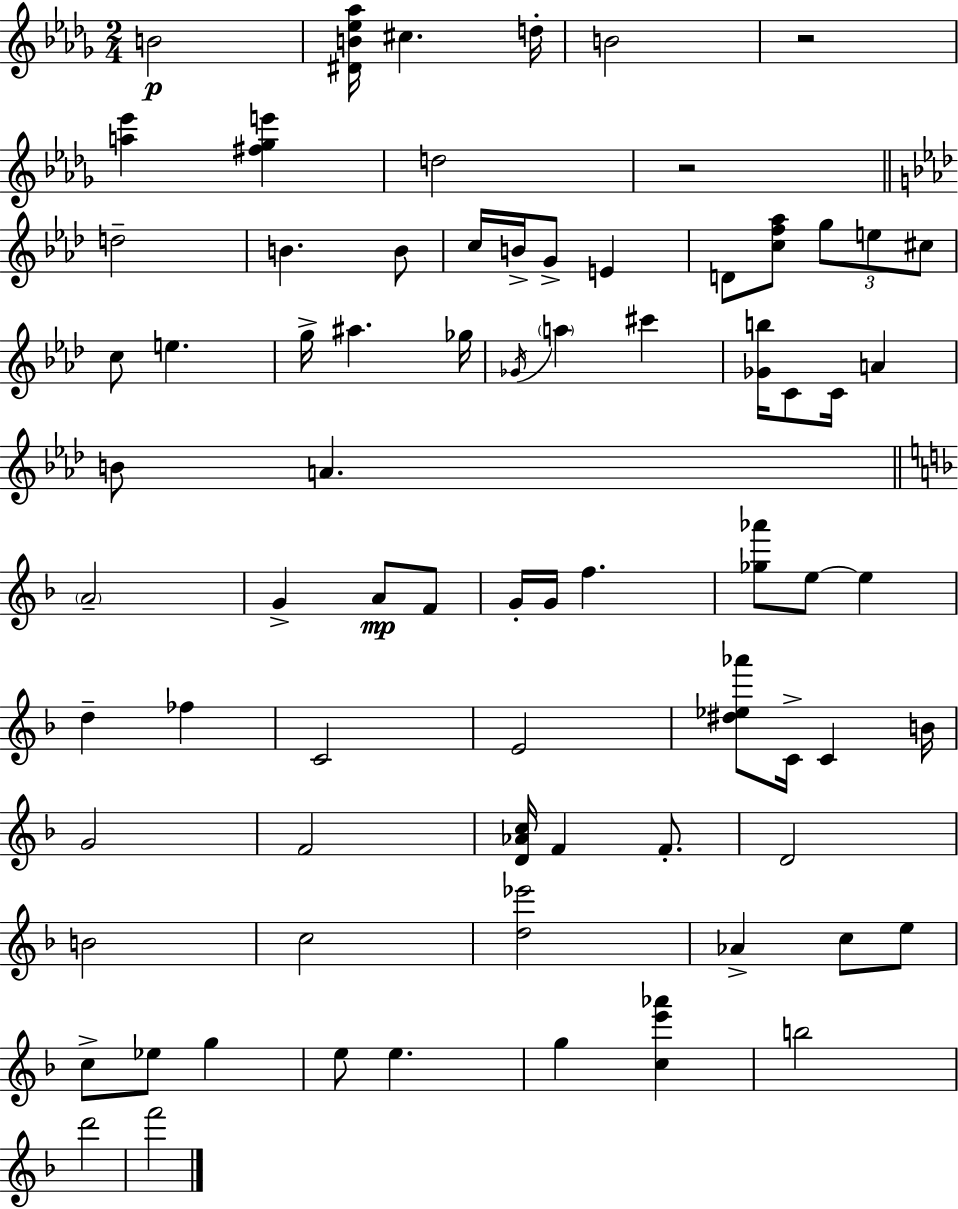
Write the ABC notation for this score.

X:1
T:
M:2/4
L:1/8
K:Bbm
!p!=B4 | [^D=Bea]/2 ^c3 .=d/2 | =B4 | z4 |
[=ae']2 [^fg=e']2 | =d4 | z4 ||
K:Ab
!tenuto!=d4 | =B3 =B | c/2 !accent!=B/2 !accent!G =E2 | =D [cfa] (3g =e ^c |
c =e3 | !accent!g/2 ^a3 _g/2 | {/_G/2} =a2 ^c'2 | [_G=b]/2 C C/2 =A2 |
=B =A3 ||
K:F
!tenuto!A4 | !accent!G2 !mp!A F | .G/2 G/2 f3 | [_g_a'] e- e2 |
!tenuto!d2 _f2 | C4 | E4 | [^d_e_a'] !accent!C/2 C2 =B/2 |
G4 | F4 | [D_Ac]/2 F2 .F3/2 | D4 |
=B4 | c4 | [d_e']4 | !accent!_A2 c e |
!accent!c _e g2 | e e3 | g2 [ce'_a']2 | =b4 |
d'4 | f'4 |]